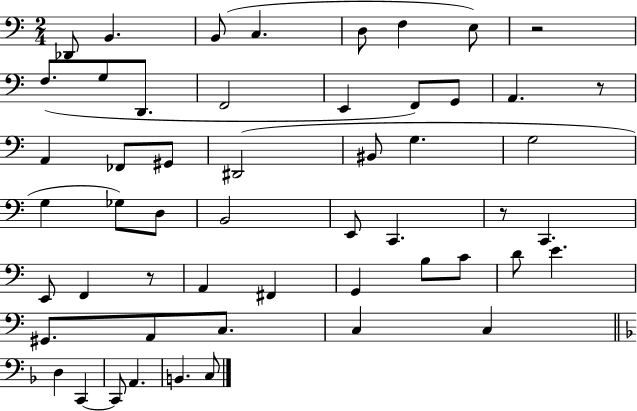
X:1
T:
M:2/4
L:1/8
K:C clef=bass
_D,, B,,3 | (B,, C,3 | D, F,2 E,) | z4 |
(F,3/2 G, D,,3/2 | F,,4 | E,,2 F,,) G,, | A,,3 z |
A,,2 _F,, ^G,, | (^D,,4 | ^B,, G,3 | G,4 |
G,2 _G,) D, | B,,4 | E,, C,,3 | z C,,3 |
E,, F,,2 z | A,,2 ^F,,2 | G,,2 B, C | D E3 |
^G,,3/2 A,, C,3/2 | C,2 C,2 ||
K:F clef=bass
D,2 C,,2- | C,, A,,3 | =B,,3 C, |]